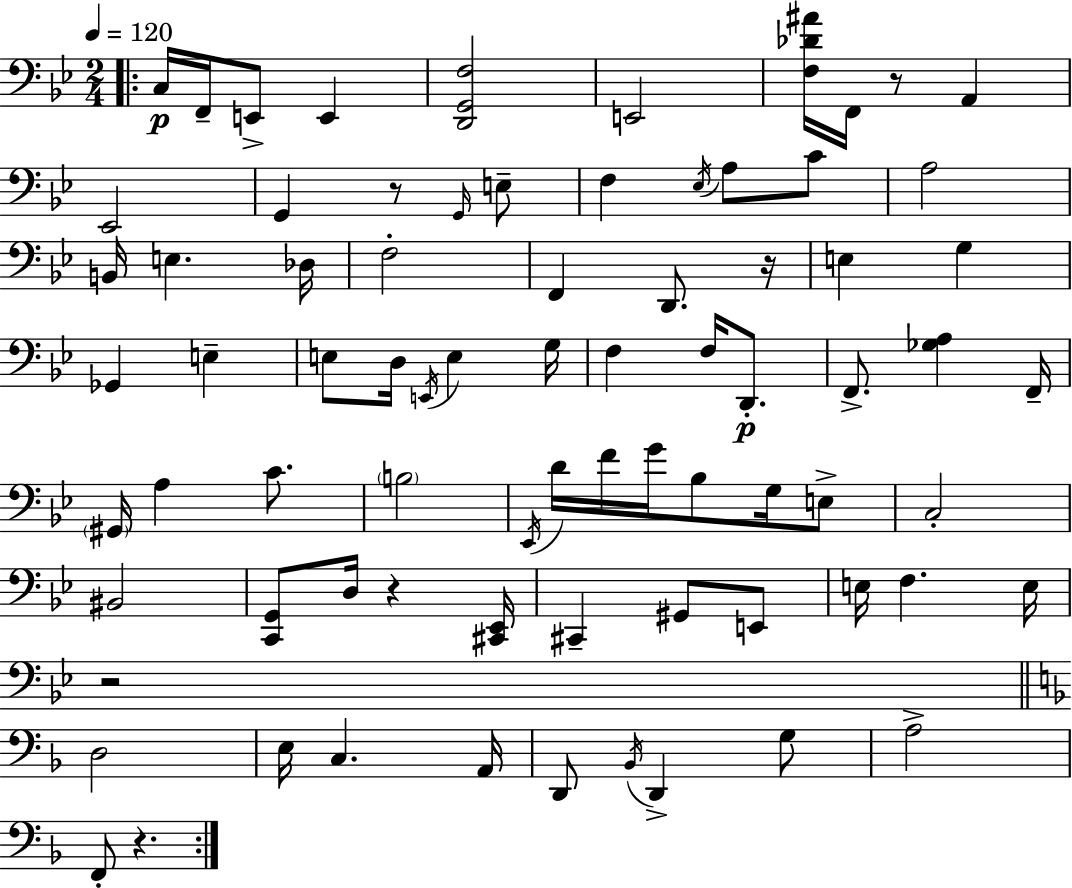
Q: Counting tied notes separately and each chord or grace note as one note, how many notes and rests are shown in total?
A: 77